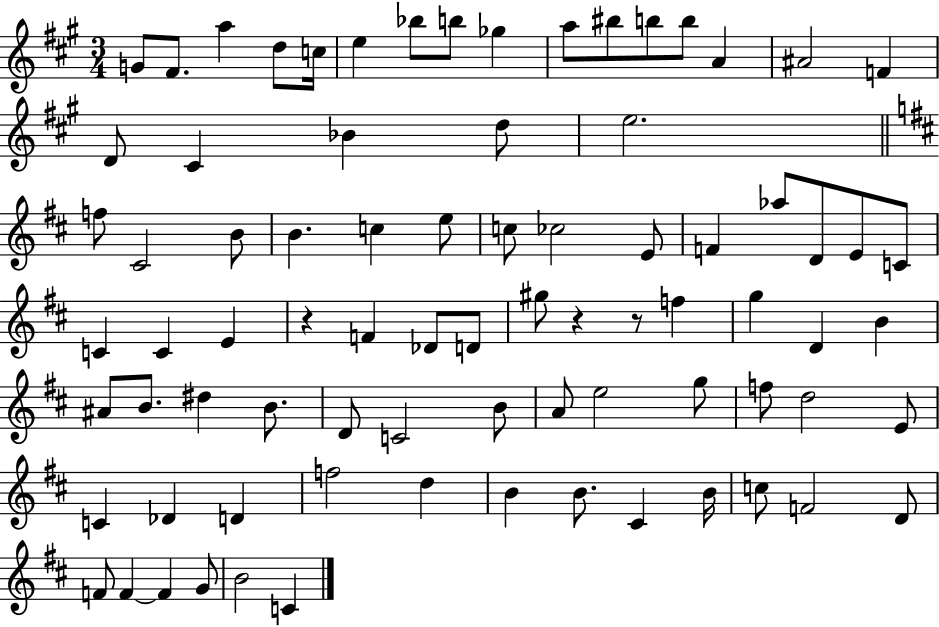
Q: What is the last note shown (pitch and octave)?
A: C4